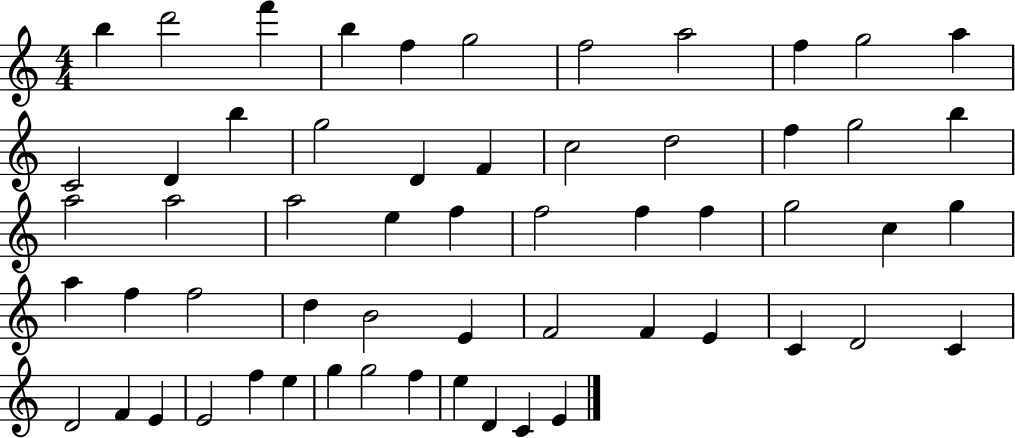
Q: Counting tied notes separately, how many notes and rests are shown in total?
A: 58